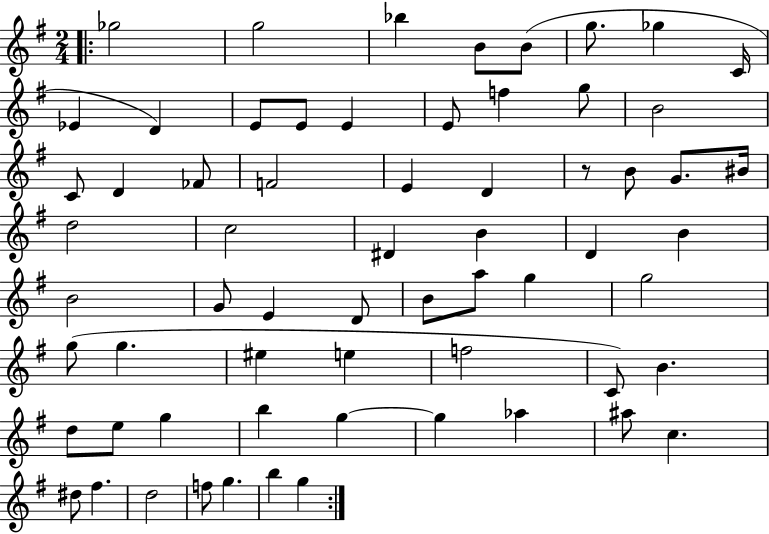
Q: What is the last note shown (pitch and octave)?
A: G5